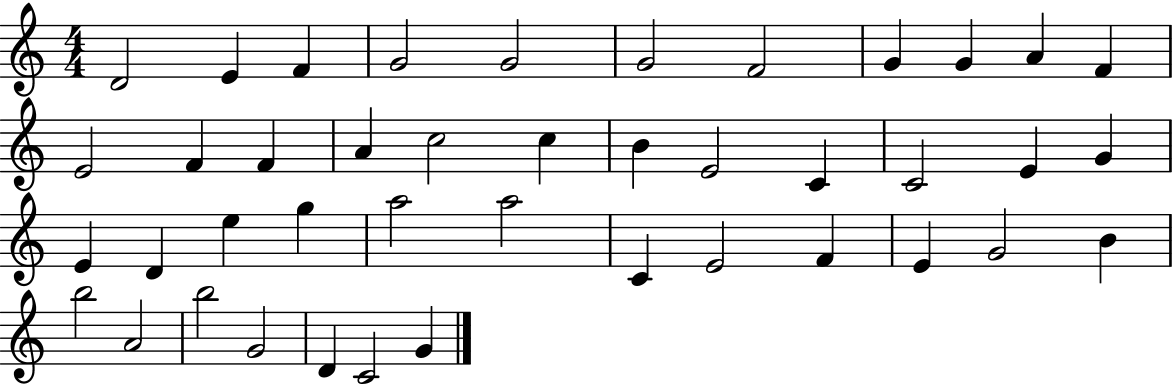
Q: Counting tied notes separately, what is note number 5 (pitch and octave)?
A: G4